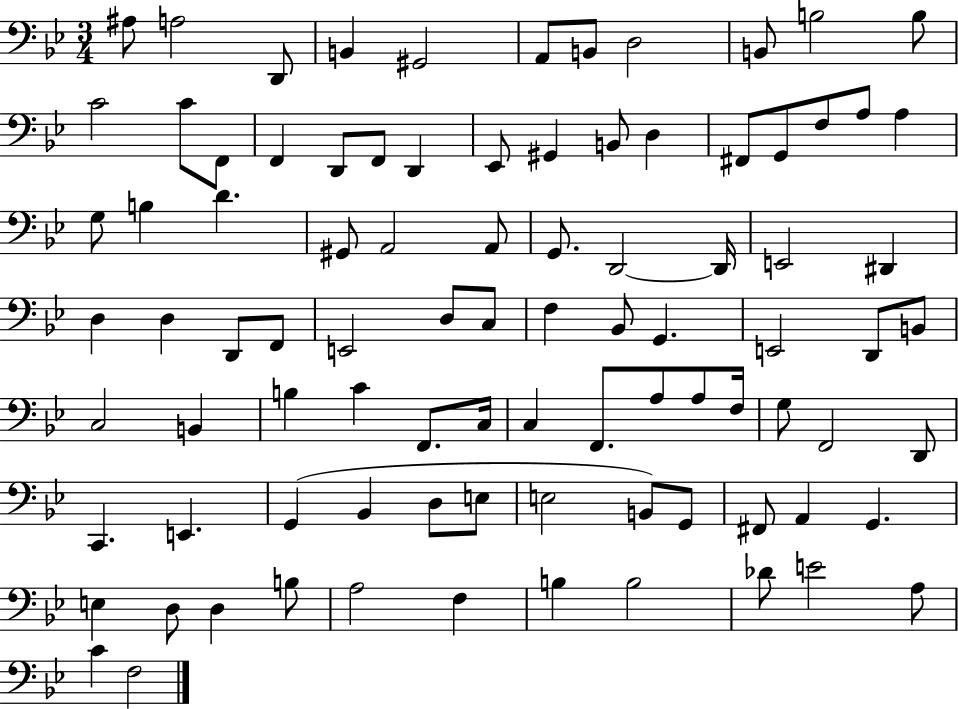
{
  \clef bass
  \numericTimeSignature
  \time 3/4
  \key bes \major
  ais8 a2 d,8 | b,4 gis,2 | a,8 b,8 d2 | b,8 b2 b8 | \break c'2 c'8 f,8 | f,4 d,8 f,8 d,4 | ees,8 gis,4 b,8 d4 | fis,8 g,8 f8 a8 a4 | \break g8 b4 d'4. | gis,8 a,2 a,8 | g,8. d,2~ d,16 | e,2 dis,4 | \break d4 d4 d,8 f,8 | e,2 d8 c8 | f4 bes,8 g,4. | e,2 d,8 b,8 | \break c2 b,4 | b4 c'4 f,8. c16 | c4 f,8. a8 a8 f16 | g8 f,2 d,8 | \break c,4. e,4. | g,4( bes,4 d8 e8 | e2 b,8) g,8 | fis,8 a,4 g,4. | \break e4 d8 d4 b8 | a2 f4 | b4 b2 | des'8 e'2 a8 | \break c'4 f2 | \bar "|."
}